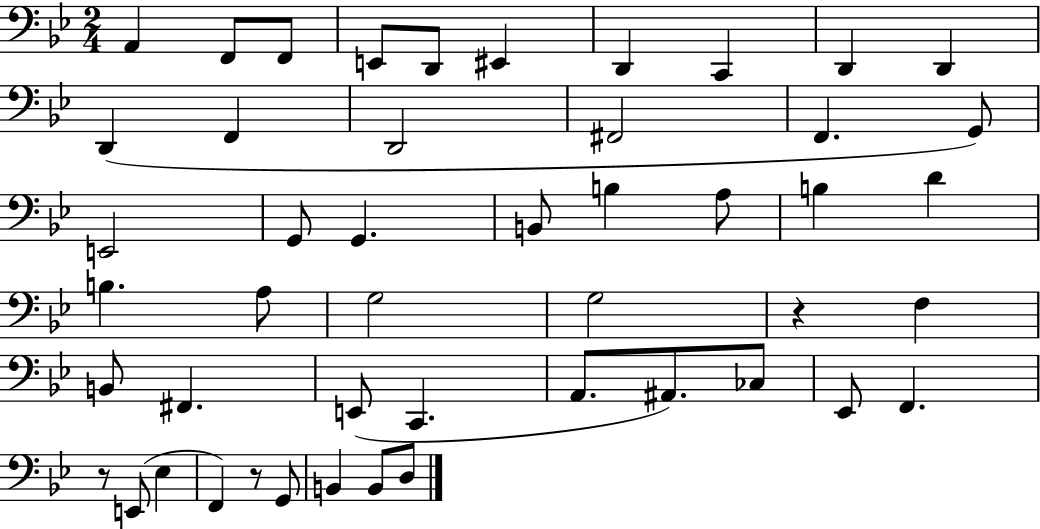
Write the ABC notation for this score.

X:1
T:
M:2/4
L:1/8
K:Bb clef=bass
A,,2 F,, F,, | =E,, D,, ^E,,2 | D,,2 C,,2 | D,,2 D,,2 |
(D,,2 F,,2 | D,,4 | ^F,,4 | F,,3 G,,) |
=E,,4 | G,, G,,3 | =B,, =B,2 A, | =B,2 D2 |
=B,3 A, | G,4 | G,4 | z2 F,2 |
=B,, ^F,,3 | (=E,, C,,3 | A,,3/2 ^A,,3/2) _C, | E,, F,,3 |
z (=E,, _E,2 | F,,2) z G,, | =B,,2 =B,, D, |]